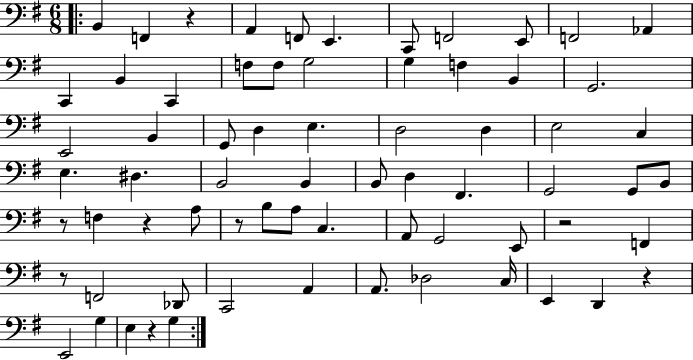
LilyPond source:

{
  \clef bass
  \numericTimeSignature
  \time 6/8
  \key g \major
  \repeat volta 2 { \bar ".|:" b,4 f,4 r4 | a,4 f,8 e,4. | c,8 f,2 e,8 | f,2 aes,4 | \break c,4 b,4 c,4 | f8 f8 g2 | g4 f4 b,4 | g,2. | \break e,2 b,4 | g,8 d4 e4. | d2 d4 | e2 c4 | \break e4. dis4. | b,2 b,4 | b,8 d4 fis,4. | g,2 g,8 b,8 | \break r8 f4 r4 a8 | r8 b8 a8 c4. | a,8 g,2 e,8 | r2 f,4 | \break r8 f,2 des,8 | c,2 a,4 | a,8. des2 c16 | e,4 d,4 r4 | \break e,2 g4 | e4 r4 g4 | }
}